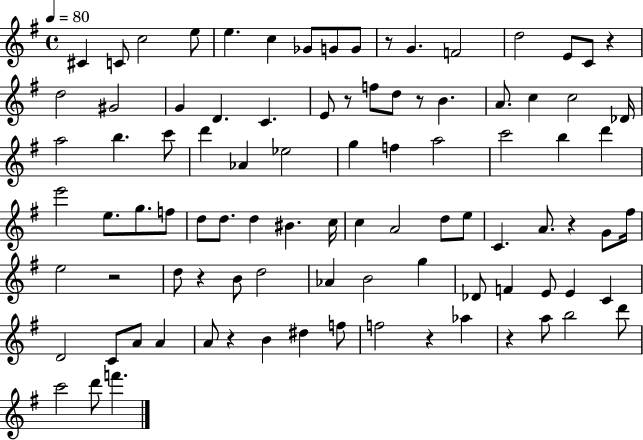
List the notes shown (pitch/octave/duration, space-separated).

C#4/q C4/e C5/h E5/e E5/q. C5/q Gb4/e G4/e G4/e R/e G4/q. F4/h D5/h E4/e C4/e R/q D5/h G#4/h G4/q D4/q. C4/q. E4/e R/e F5/e D5/e R/e B4/q. A4/e. C5/q C5/h Db4/s A5/h B5/q. C6/e D6/q Ab4/q Eb5/h G5/q F5/q A5/h C6/h B5/q D6/q E6/h E5/e. G5/e. F5/e D5/e D5/e. D5/q B#4/q. C5/s C5/q A4/h D5/e E5/e C4/q. A4/e. R/q G4/e F#5/s E5/h R/h D5/e R/q B4/e D5/h Ab4/q B4/h G5/q Db4/e F4/q E4/e E4/q C4/q D4/h C4/e A4/e A4/q A4/e R/q B4/q D#5/q F5/e F5/h R/q Ab5/q R/q A5/e B5/h D6/e C6/h D6/e F6/q.